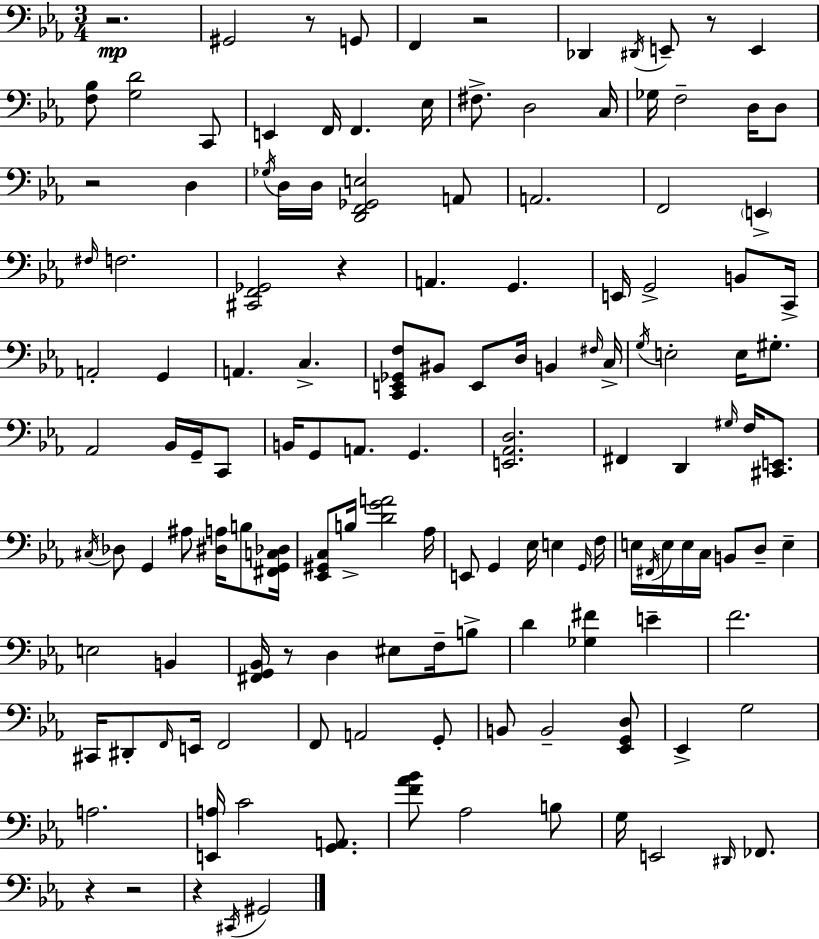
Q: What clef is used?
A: bass